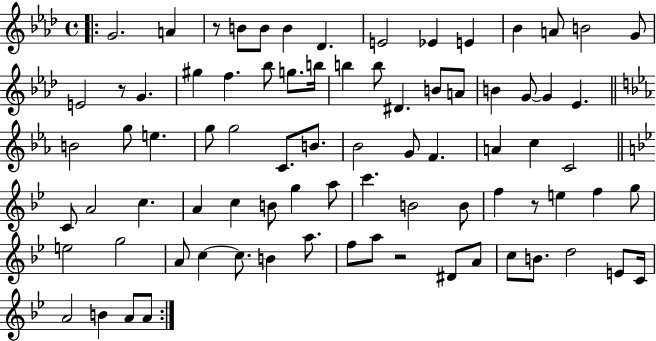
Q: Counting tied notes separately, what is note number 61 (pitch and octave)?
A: C5